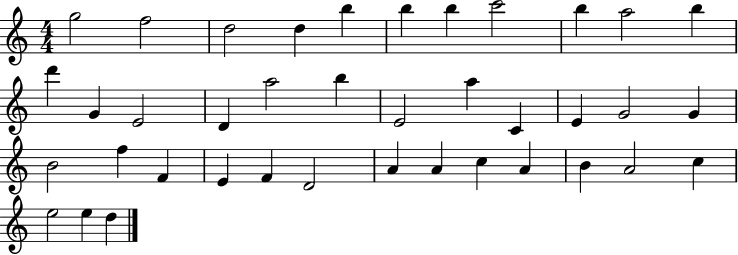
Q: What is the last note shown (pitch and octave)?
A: D5